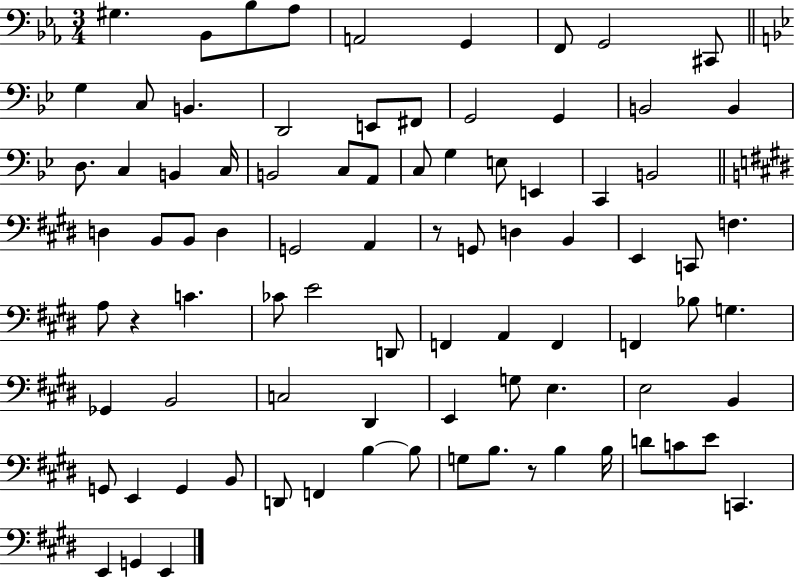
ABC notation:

X:1
T:
M:3/4
L:1/8
K:Eb clef=bass
^G,3 B,, B, A, | =A,,4 G,,2 | F,, G,,4 ^C,, ||
K:Bb clef=bass
G,2 C, =B,,3 | D,,4 =E,, ^F,, | G,,4 G,,2 | =B,,4 =B,,2 |
D,3/2 C,2 =B,,2 C,/2 | =B,,4 C, A,, | C, G,2 =E, =E,,2 | C,,2 =B,,4 ||
K:E clef=bass
=D,2 B,, B,, =D,2 | =G,,4 A,,2 | z =G,, =D,2 B,,2 | E,,2 =C,, =F,3 |
A, z2 =C3 | _C E4 =D,, | =F,,2 A,,2 =F,,2 | =F,,2 _B, =G,3 |
_G,,2 B,,4 | =C,4 D,,2 | E,,2 =G, E,3 | E,4 B,,2 |
=G,, E,,2 =G,,2 B,, | =D,, =F,,2 B,2- B, | =G, B,3/2 z B,2 B,/2 | =D =C E =C,,3 |
E,,2 =G,,2 E,,2 |]